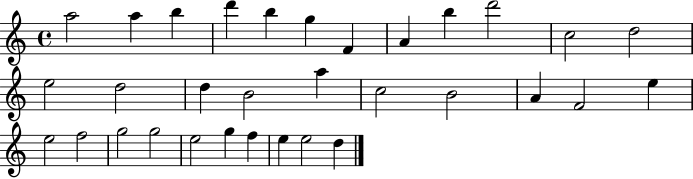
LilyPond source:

{
  \clef treble
  \time 4/4
  \defaultTimeSignature
  \key c \major
  a''2 a''4 b''4 | d'''4 b''4 g''4 f'4 | a'4 b''4 d'''2 | c''2 d''2 | \break e''2 d''2 | d''4 b'2 a''4 | c''2 b'2 | a'4 f'2 e''4 | \break e''2 f''2 | g''2 g''2 | e''2 g''4 f''4 | e''4 e''2 d''4 | \break \bar "|."
}